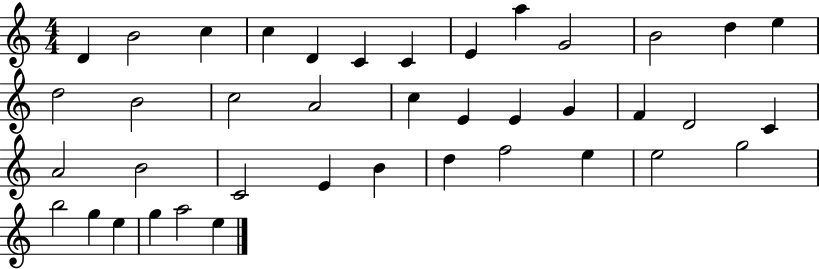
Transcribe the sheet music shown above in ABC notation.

X:1
T:
M:4/4
L:1/8
K:C
D2 B4 c2 | c2 D2 C2 C2 | E2 a2 G4 | B4 d2 e2 |
d4 B4 | c4 A4 | c2 E2 E2 G2 | F2 D4 C2 |
A4 B4 | C4 E2 B2 | d2 f4 e2 | e4 g4 |
b4 g2 e2 | g2 a4 e2 |]